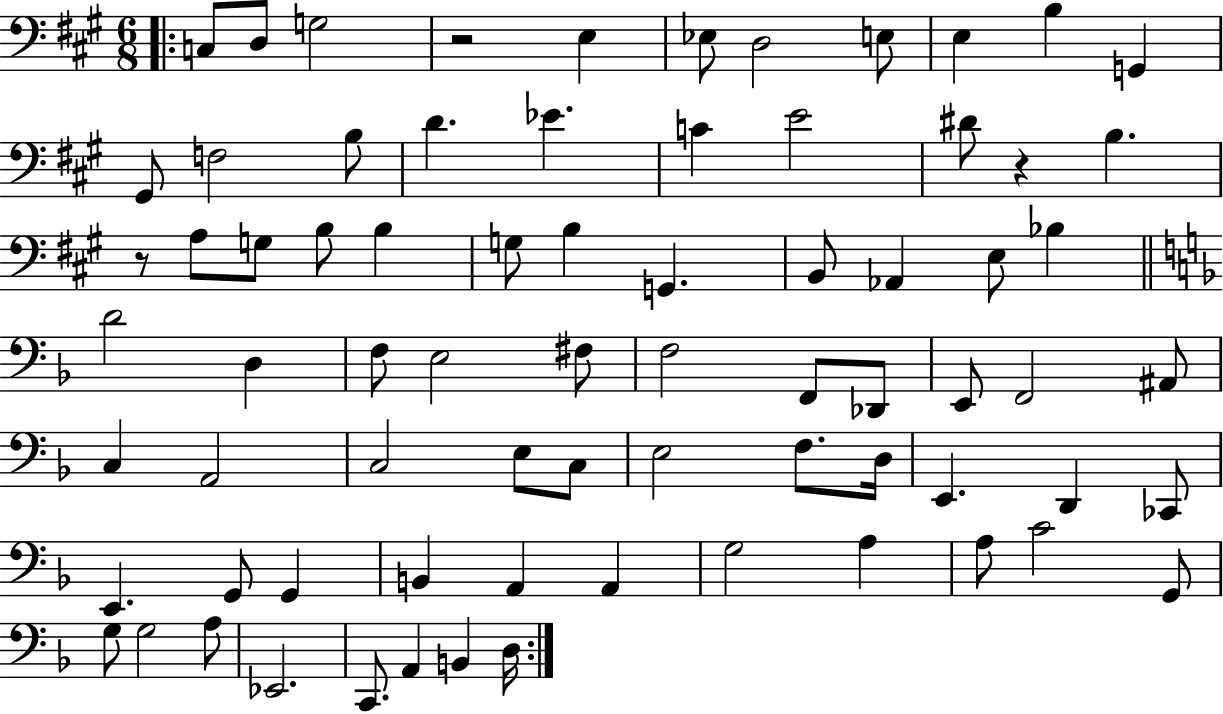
C3/e D3/e G3/h R/h E3/q Eb3/e D3/h E3/e E3/q B3/q G2/q G#2/e F3/h B3/e D4/q. Eb4/q. C4/q E4/h D#4/e R/q B3/q. R/e A3/e G3/e B3/e B3/q G3/e B3/q G2/q. B2/e Ab2/q E3/e Bb3/q D4/h D3/q F3/e E3/h F#3/e F3/h F2/e Db2/e E2/e F2/h A#2/e C3/q A2/h C3/h E3/e C3/e E3/h F3/e. D3/s E2/q. D2/q Cb2/e E2/q. G2/e G2/q B2/q A2/q A2/q G3/h A3/q A3/e C4/h G2/e G3/e G3/h A3/e Eb2/h. C2/e. A2/q B2/q D3/s